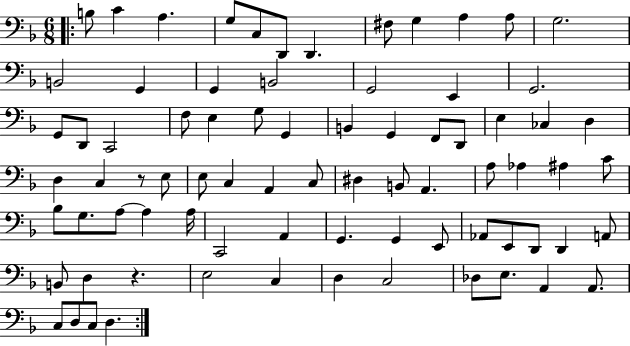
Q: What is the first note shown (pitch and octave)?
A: B3